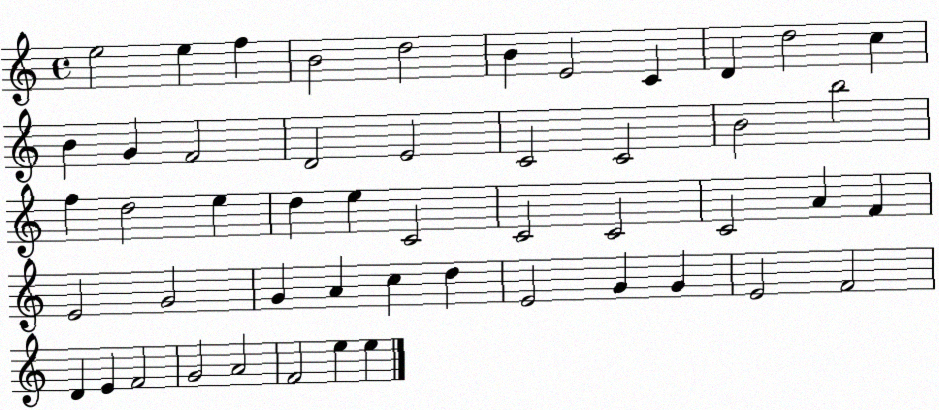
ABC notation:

X:1
T:
M:C
L:1/8
K:C
e4 e2 f2 | B4 d4 | B2 E4 C2 | D2 d4 c2 |
B2 G2 F4 | D4 E4 | C4 C4 | B4 b4 |
f2 d4 e2 | d2 e2 C4 | C4 C4 | C4 A2 F2 |
E4 G4 | G2 A2 c2 d2 | E4 G2 G2 | E4 F4 |
D2 E2 F4 | G4 A4 | F4 e2 e2 |]